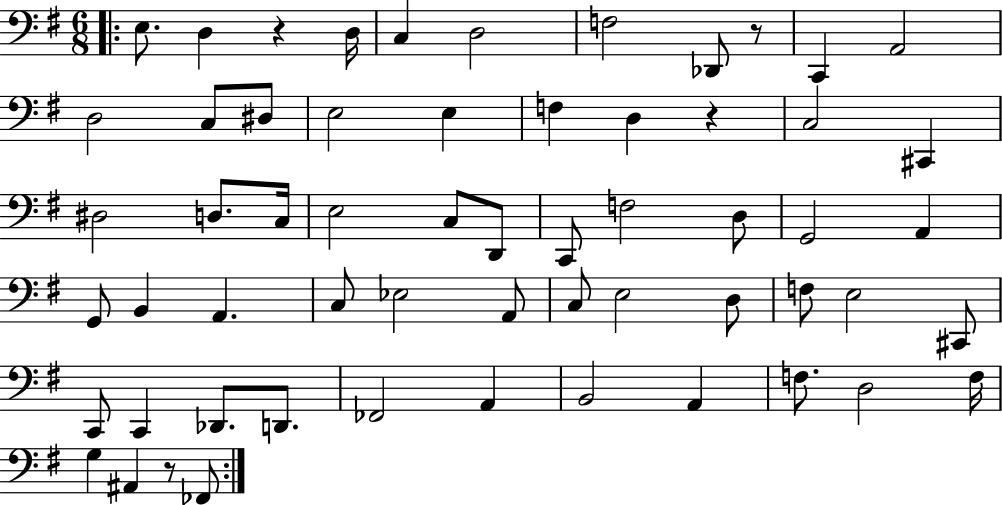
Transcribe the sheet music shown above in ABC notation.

X:1
T:
M:6/8
L:1/8
K:G clef=bass
|: E,3/2 D,2 z2 D,/2 | C,2 D,4 | =F,4 _D,, z | C,,2 A,,4 |
D,4 C, ^D, | E,4 E,2 | =F,2 D,2 z2 | C,4 ^C,,2 |
^D,4 =D,3/2 C,/2 | E,4 C, D,, | C,, =F,4 D, | G,,4 A,,2 |
G,, B,,2 A,,3 | C, _E,4 A,, | C, E,4 D, | =F, E,4 ^C,, |
C,, C,,2 _D,,3/2 =D,,3/2 | _F,,4 A,,2 | B,,4 A,,2 | =F,3/2 D,4 =F,/2 |
G,2 ^A,,2 z _F,, :|